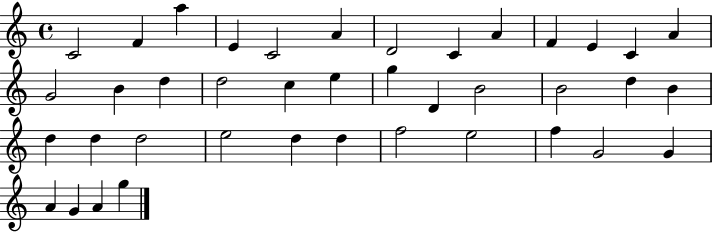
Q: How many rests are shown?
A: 0